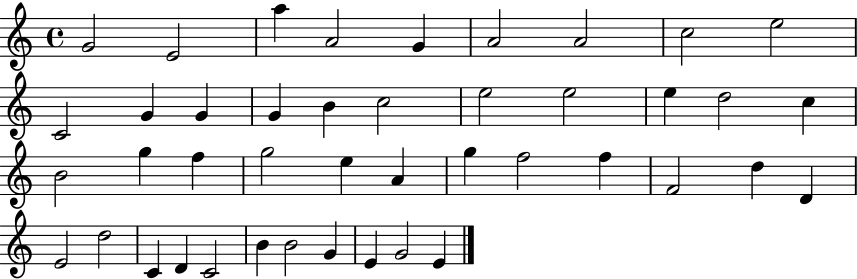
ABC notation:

X:1
T:
M:C
L:1/8
K:C
G4 E4 | a2 A4 G2 | A4 A4 | c4 e4 |
C4 G2 G2 | G2 B2 c4 | e4 e4 | e2 d4 c2 |
B4 g2 f2 | g4 e2 A2 | g2 f4 f2 | F4 d2 D2 |
E4 d4 | C2 D2 C4 | B2 B4 G2 | E2 G4 E2 |]